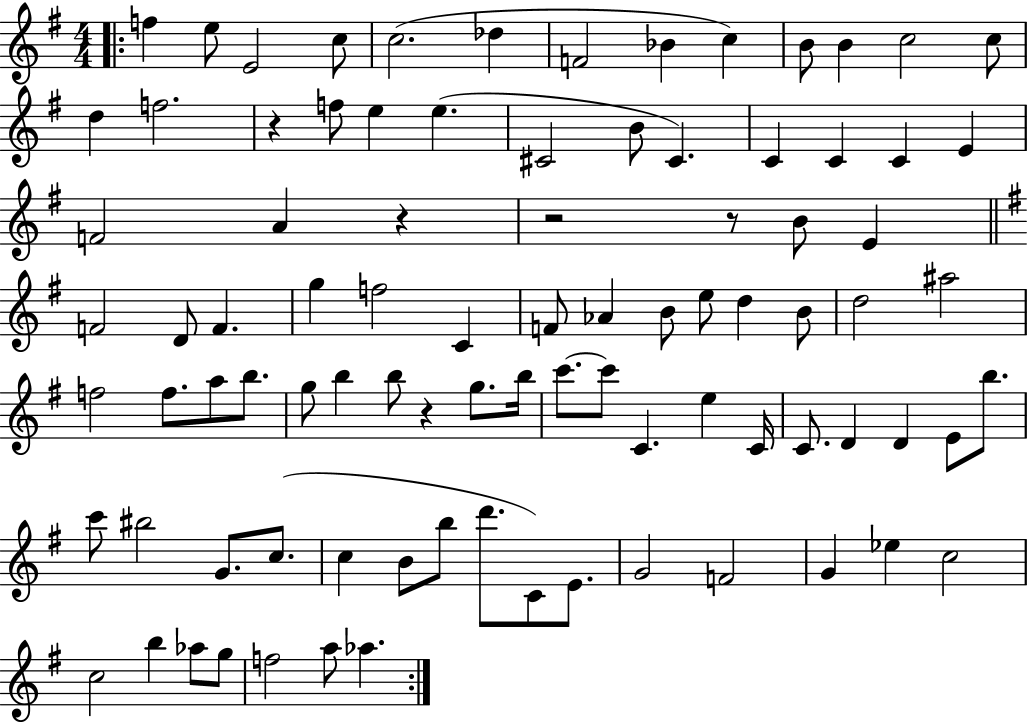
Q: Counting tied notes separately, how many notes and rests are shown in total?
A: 89